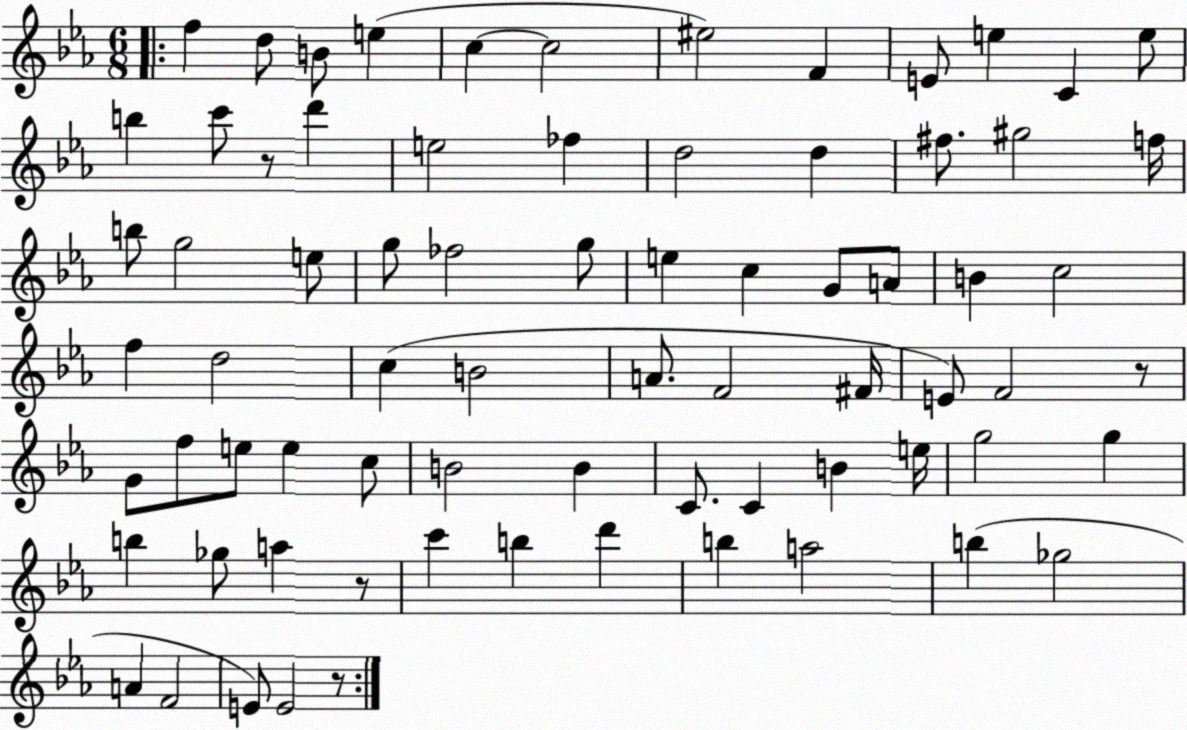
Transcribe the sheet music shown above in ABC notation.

X:1
T:
M:6/8
L:1/8
K:Eb
|: f2 d =B (=e2 | c2- c4 | ^e4) F2 | =E =e2 C2 =e |
=b2 c' z d'2 | =e4 _f2 | d4 d2 | ^f3/2 ^g4 =f/2 |
=b g4 =e | g _f4 g | =e2 c2 G =A | =B2 c4 |
f2 d4 | (c2 =B4 | =A3/2 F4 ^F/2 | =E) F4 z |
G f =e =e2 c | =B4 =B2 | C3/2 C2 =B2 =e/2 | g4 g2 |
=b2 _g =a2 z | c'2 =b2 d'2 | =b2 =a4 | (=b2 _g4 |
=A2 F4 | =E) =E4 z :|